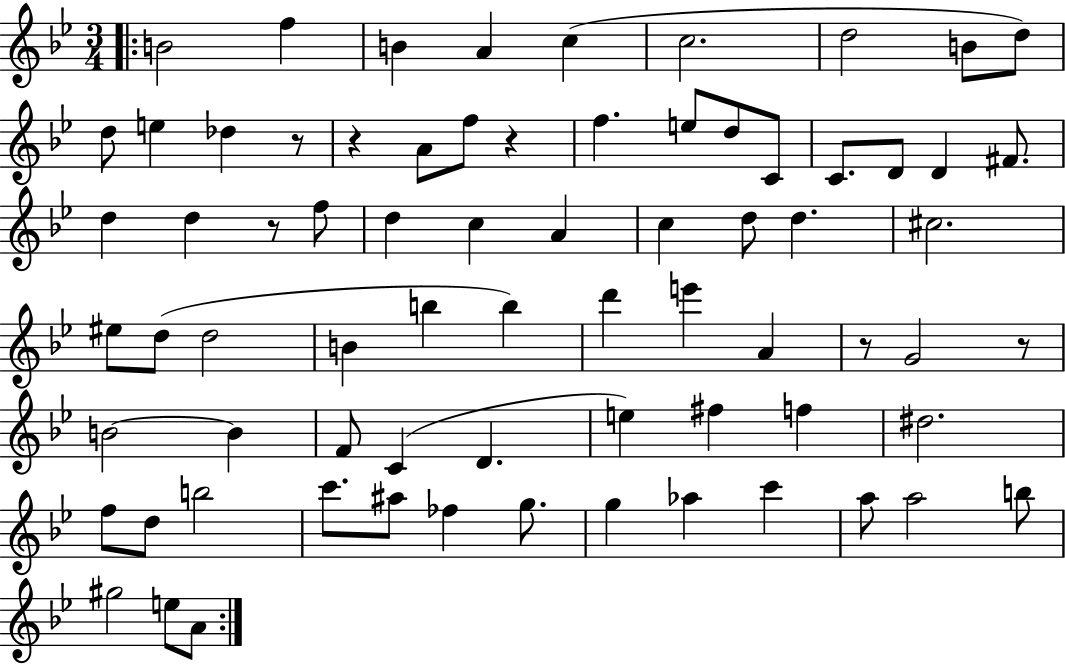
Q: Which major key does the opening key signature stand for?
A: Bb major